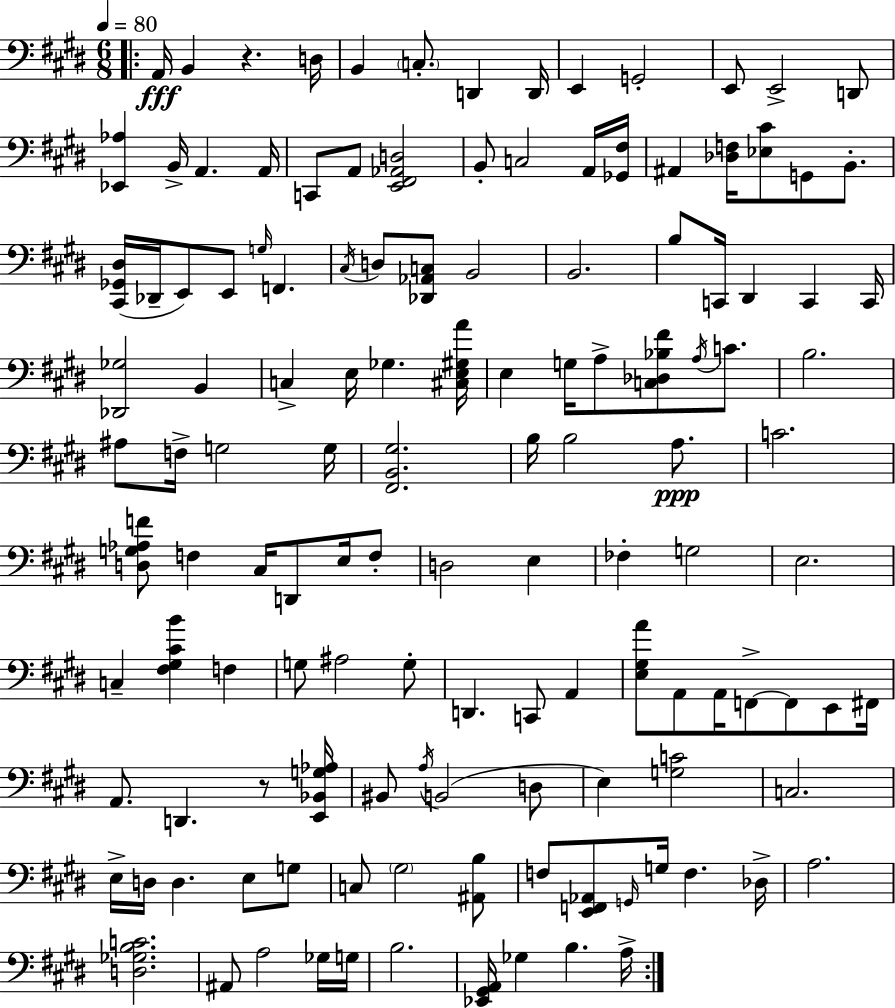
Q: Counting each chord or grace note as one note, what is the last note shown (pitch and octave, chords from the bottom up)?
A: A3